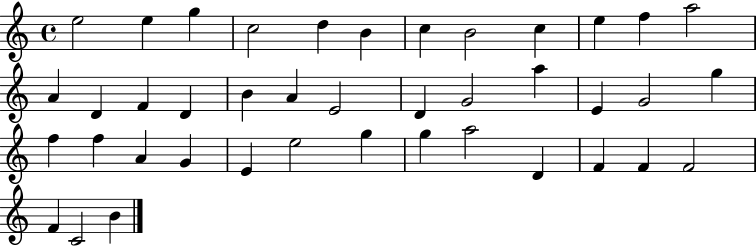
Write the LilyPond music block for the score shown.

{
  \clef treble
  \time 4/4
  \defaultTimeSignature
  \key c \major
  e''2 e''4 g''4 | c''2 d''4 b'4 | c''4 b'2 c''4 | e''4 f''4 a''2 | \break a'4 d'4 f'4 d'4 | b'4 a'4 e'2 | d'4 g'2 a''4 | e'4 g'2 g''4 | \break f''4 f''4 a'4 g'4 | e'4 e''2 g''4 | g''4 a''2 d'4 | f'4 f'4 f'2 | \break f'4 c'2 b'4 | \bar "|."
}